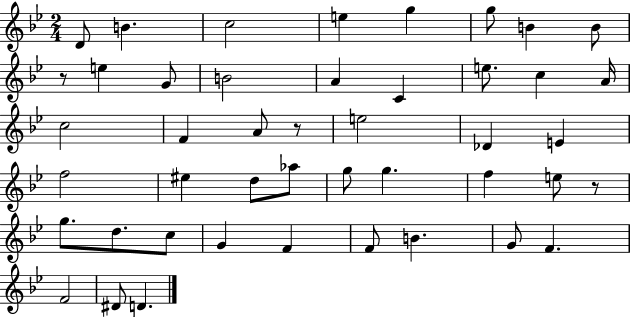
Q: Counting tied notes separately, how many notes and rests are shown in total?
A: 45